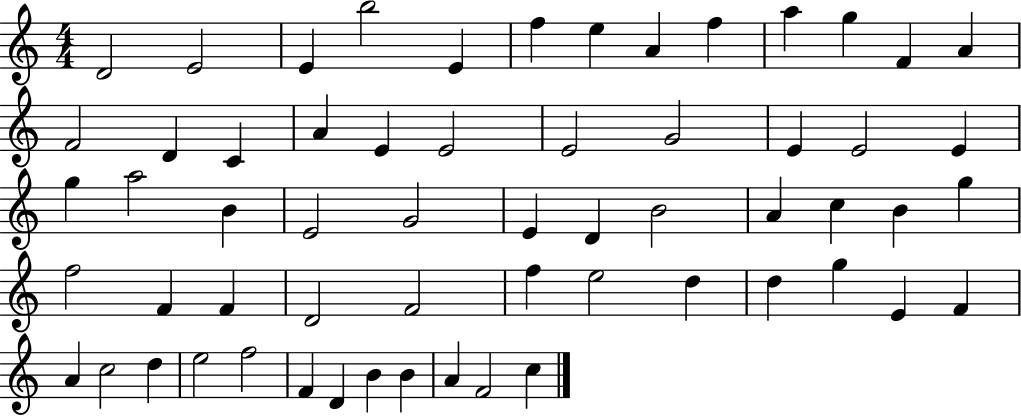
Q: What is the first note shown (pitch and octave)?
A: D4